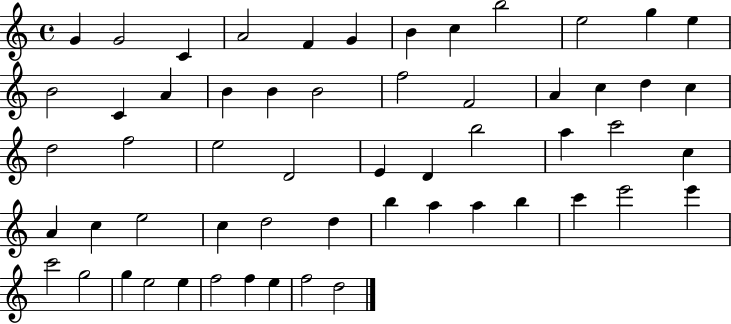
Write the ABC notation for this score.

X:1
T:
M:C
L:1/8
K:C
G2 G4 C2 | A4 F2 G2 | B2 c2 b4 | e4 g2 e2 |
B4 C2 A2 | B2 B2 B4 | f4 F4 | A2 c2 d2 c2 |
d4 f4 | e4 D4 | E2 D2 b4 | a2 c'4 c2 |
A2 c2 e4 | c2 d4 d2 | b2 a2 a2 b2 | c'2 e'4 e'2 |
c'4 g4 | g2 e4 e2 | f4 f2 e2 | f4 d4 |]